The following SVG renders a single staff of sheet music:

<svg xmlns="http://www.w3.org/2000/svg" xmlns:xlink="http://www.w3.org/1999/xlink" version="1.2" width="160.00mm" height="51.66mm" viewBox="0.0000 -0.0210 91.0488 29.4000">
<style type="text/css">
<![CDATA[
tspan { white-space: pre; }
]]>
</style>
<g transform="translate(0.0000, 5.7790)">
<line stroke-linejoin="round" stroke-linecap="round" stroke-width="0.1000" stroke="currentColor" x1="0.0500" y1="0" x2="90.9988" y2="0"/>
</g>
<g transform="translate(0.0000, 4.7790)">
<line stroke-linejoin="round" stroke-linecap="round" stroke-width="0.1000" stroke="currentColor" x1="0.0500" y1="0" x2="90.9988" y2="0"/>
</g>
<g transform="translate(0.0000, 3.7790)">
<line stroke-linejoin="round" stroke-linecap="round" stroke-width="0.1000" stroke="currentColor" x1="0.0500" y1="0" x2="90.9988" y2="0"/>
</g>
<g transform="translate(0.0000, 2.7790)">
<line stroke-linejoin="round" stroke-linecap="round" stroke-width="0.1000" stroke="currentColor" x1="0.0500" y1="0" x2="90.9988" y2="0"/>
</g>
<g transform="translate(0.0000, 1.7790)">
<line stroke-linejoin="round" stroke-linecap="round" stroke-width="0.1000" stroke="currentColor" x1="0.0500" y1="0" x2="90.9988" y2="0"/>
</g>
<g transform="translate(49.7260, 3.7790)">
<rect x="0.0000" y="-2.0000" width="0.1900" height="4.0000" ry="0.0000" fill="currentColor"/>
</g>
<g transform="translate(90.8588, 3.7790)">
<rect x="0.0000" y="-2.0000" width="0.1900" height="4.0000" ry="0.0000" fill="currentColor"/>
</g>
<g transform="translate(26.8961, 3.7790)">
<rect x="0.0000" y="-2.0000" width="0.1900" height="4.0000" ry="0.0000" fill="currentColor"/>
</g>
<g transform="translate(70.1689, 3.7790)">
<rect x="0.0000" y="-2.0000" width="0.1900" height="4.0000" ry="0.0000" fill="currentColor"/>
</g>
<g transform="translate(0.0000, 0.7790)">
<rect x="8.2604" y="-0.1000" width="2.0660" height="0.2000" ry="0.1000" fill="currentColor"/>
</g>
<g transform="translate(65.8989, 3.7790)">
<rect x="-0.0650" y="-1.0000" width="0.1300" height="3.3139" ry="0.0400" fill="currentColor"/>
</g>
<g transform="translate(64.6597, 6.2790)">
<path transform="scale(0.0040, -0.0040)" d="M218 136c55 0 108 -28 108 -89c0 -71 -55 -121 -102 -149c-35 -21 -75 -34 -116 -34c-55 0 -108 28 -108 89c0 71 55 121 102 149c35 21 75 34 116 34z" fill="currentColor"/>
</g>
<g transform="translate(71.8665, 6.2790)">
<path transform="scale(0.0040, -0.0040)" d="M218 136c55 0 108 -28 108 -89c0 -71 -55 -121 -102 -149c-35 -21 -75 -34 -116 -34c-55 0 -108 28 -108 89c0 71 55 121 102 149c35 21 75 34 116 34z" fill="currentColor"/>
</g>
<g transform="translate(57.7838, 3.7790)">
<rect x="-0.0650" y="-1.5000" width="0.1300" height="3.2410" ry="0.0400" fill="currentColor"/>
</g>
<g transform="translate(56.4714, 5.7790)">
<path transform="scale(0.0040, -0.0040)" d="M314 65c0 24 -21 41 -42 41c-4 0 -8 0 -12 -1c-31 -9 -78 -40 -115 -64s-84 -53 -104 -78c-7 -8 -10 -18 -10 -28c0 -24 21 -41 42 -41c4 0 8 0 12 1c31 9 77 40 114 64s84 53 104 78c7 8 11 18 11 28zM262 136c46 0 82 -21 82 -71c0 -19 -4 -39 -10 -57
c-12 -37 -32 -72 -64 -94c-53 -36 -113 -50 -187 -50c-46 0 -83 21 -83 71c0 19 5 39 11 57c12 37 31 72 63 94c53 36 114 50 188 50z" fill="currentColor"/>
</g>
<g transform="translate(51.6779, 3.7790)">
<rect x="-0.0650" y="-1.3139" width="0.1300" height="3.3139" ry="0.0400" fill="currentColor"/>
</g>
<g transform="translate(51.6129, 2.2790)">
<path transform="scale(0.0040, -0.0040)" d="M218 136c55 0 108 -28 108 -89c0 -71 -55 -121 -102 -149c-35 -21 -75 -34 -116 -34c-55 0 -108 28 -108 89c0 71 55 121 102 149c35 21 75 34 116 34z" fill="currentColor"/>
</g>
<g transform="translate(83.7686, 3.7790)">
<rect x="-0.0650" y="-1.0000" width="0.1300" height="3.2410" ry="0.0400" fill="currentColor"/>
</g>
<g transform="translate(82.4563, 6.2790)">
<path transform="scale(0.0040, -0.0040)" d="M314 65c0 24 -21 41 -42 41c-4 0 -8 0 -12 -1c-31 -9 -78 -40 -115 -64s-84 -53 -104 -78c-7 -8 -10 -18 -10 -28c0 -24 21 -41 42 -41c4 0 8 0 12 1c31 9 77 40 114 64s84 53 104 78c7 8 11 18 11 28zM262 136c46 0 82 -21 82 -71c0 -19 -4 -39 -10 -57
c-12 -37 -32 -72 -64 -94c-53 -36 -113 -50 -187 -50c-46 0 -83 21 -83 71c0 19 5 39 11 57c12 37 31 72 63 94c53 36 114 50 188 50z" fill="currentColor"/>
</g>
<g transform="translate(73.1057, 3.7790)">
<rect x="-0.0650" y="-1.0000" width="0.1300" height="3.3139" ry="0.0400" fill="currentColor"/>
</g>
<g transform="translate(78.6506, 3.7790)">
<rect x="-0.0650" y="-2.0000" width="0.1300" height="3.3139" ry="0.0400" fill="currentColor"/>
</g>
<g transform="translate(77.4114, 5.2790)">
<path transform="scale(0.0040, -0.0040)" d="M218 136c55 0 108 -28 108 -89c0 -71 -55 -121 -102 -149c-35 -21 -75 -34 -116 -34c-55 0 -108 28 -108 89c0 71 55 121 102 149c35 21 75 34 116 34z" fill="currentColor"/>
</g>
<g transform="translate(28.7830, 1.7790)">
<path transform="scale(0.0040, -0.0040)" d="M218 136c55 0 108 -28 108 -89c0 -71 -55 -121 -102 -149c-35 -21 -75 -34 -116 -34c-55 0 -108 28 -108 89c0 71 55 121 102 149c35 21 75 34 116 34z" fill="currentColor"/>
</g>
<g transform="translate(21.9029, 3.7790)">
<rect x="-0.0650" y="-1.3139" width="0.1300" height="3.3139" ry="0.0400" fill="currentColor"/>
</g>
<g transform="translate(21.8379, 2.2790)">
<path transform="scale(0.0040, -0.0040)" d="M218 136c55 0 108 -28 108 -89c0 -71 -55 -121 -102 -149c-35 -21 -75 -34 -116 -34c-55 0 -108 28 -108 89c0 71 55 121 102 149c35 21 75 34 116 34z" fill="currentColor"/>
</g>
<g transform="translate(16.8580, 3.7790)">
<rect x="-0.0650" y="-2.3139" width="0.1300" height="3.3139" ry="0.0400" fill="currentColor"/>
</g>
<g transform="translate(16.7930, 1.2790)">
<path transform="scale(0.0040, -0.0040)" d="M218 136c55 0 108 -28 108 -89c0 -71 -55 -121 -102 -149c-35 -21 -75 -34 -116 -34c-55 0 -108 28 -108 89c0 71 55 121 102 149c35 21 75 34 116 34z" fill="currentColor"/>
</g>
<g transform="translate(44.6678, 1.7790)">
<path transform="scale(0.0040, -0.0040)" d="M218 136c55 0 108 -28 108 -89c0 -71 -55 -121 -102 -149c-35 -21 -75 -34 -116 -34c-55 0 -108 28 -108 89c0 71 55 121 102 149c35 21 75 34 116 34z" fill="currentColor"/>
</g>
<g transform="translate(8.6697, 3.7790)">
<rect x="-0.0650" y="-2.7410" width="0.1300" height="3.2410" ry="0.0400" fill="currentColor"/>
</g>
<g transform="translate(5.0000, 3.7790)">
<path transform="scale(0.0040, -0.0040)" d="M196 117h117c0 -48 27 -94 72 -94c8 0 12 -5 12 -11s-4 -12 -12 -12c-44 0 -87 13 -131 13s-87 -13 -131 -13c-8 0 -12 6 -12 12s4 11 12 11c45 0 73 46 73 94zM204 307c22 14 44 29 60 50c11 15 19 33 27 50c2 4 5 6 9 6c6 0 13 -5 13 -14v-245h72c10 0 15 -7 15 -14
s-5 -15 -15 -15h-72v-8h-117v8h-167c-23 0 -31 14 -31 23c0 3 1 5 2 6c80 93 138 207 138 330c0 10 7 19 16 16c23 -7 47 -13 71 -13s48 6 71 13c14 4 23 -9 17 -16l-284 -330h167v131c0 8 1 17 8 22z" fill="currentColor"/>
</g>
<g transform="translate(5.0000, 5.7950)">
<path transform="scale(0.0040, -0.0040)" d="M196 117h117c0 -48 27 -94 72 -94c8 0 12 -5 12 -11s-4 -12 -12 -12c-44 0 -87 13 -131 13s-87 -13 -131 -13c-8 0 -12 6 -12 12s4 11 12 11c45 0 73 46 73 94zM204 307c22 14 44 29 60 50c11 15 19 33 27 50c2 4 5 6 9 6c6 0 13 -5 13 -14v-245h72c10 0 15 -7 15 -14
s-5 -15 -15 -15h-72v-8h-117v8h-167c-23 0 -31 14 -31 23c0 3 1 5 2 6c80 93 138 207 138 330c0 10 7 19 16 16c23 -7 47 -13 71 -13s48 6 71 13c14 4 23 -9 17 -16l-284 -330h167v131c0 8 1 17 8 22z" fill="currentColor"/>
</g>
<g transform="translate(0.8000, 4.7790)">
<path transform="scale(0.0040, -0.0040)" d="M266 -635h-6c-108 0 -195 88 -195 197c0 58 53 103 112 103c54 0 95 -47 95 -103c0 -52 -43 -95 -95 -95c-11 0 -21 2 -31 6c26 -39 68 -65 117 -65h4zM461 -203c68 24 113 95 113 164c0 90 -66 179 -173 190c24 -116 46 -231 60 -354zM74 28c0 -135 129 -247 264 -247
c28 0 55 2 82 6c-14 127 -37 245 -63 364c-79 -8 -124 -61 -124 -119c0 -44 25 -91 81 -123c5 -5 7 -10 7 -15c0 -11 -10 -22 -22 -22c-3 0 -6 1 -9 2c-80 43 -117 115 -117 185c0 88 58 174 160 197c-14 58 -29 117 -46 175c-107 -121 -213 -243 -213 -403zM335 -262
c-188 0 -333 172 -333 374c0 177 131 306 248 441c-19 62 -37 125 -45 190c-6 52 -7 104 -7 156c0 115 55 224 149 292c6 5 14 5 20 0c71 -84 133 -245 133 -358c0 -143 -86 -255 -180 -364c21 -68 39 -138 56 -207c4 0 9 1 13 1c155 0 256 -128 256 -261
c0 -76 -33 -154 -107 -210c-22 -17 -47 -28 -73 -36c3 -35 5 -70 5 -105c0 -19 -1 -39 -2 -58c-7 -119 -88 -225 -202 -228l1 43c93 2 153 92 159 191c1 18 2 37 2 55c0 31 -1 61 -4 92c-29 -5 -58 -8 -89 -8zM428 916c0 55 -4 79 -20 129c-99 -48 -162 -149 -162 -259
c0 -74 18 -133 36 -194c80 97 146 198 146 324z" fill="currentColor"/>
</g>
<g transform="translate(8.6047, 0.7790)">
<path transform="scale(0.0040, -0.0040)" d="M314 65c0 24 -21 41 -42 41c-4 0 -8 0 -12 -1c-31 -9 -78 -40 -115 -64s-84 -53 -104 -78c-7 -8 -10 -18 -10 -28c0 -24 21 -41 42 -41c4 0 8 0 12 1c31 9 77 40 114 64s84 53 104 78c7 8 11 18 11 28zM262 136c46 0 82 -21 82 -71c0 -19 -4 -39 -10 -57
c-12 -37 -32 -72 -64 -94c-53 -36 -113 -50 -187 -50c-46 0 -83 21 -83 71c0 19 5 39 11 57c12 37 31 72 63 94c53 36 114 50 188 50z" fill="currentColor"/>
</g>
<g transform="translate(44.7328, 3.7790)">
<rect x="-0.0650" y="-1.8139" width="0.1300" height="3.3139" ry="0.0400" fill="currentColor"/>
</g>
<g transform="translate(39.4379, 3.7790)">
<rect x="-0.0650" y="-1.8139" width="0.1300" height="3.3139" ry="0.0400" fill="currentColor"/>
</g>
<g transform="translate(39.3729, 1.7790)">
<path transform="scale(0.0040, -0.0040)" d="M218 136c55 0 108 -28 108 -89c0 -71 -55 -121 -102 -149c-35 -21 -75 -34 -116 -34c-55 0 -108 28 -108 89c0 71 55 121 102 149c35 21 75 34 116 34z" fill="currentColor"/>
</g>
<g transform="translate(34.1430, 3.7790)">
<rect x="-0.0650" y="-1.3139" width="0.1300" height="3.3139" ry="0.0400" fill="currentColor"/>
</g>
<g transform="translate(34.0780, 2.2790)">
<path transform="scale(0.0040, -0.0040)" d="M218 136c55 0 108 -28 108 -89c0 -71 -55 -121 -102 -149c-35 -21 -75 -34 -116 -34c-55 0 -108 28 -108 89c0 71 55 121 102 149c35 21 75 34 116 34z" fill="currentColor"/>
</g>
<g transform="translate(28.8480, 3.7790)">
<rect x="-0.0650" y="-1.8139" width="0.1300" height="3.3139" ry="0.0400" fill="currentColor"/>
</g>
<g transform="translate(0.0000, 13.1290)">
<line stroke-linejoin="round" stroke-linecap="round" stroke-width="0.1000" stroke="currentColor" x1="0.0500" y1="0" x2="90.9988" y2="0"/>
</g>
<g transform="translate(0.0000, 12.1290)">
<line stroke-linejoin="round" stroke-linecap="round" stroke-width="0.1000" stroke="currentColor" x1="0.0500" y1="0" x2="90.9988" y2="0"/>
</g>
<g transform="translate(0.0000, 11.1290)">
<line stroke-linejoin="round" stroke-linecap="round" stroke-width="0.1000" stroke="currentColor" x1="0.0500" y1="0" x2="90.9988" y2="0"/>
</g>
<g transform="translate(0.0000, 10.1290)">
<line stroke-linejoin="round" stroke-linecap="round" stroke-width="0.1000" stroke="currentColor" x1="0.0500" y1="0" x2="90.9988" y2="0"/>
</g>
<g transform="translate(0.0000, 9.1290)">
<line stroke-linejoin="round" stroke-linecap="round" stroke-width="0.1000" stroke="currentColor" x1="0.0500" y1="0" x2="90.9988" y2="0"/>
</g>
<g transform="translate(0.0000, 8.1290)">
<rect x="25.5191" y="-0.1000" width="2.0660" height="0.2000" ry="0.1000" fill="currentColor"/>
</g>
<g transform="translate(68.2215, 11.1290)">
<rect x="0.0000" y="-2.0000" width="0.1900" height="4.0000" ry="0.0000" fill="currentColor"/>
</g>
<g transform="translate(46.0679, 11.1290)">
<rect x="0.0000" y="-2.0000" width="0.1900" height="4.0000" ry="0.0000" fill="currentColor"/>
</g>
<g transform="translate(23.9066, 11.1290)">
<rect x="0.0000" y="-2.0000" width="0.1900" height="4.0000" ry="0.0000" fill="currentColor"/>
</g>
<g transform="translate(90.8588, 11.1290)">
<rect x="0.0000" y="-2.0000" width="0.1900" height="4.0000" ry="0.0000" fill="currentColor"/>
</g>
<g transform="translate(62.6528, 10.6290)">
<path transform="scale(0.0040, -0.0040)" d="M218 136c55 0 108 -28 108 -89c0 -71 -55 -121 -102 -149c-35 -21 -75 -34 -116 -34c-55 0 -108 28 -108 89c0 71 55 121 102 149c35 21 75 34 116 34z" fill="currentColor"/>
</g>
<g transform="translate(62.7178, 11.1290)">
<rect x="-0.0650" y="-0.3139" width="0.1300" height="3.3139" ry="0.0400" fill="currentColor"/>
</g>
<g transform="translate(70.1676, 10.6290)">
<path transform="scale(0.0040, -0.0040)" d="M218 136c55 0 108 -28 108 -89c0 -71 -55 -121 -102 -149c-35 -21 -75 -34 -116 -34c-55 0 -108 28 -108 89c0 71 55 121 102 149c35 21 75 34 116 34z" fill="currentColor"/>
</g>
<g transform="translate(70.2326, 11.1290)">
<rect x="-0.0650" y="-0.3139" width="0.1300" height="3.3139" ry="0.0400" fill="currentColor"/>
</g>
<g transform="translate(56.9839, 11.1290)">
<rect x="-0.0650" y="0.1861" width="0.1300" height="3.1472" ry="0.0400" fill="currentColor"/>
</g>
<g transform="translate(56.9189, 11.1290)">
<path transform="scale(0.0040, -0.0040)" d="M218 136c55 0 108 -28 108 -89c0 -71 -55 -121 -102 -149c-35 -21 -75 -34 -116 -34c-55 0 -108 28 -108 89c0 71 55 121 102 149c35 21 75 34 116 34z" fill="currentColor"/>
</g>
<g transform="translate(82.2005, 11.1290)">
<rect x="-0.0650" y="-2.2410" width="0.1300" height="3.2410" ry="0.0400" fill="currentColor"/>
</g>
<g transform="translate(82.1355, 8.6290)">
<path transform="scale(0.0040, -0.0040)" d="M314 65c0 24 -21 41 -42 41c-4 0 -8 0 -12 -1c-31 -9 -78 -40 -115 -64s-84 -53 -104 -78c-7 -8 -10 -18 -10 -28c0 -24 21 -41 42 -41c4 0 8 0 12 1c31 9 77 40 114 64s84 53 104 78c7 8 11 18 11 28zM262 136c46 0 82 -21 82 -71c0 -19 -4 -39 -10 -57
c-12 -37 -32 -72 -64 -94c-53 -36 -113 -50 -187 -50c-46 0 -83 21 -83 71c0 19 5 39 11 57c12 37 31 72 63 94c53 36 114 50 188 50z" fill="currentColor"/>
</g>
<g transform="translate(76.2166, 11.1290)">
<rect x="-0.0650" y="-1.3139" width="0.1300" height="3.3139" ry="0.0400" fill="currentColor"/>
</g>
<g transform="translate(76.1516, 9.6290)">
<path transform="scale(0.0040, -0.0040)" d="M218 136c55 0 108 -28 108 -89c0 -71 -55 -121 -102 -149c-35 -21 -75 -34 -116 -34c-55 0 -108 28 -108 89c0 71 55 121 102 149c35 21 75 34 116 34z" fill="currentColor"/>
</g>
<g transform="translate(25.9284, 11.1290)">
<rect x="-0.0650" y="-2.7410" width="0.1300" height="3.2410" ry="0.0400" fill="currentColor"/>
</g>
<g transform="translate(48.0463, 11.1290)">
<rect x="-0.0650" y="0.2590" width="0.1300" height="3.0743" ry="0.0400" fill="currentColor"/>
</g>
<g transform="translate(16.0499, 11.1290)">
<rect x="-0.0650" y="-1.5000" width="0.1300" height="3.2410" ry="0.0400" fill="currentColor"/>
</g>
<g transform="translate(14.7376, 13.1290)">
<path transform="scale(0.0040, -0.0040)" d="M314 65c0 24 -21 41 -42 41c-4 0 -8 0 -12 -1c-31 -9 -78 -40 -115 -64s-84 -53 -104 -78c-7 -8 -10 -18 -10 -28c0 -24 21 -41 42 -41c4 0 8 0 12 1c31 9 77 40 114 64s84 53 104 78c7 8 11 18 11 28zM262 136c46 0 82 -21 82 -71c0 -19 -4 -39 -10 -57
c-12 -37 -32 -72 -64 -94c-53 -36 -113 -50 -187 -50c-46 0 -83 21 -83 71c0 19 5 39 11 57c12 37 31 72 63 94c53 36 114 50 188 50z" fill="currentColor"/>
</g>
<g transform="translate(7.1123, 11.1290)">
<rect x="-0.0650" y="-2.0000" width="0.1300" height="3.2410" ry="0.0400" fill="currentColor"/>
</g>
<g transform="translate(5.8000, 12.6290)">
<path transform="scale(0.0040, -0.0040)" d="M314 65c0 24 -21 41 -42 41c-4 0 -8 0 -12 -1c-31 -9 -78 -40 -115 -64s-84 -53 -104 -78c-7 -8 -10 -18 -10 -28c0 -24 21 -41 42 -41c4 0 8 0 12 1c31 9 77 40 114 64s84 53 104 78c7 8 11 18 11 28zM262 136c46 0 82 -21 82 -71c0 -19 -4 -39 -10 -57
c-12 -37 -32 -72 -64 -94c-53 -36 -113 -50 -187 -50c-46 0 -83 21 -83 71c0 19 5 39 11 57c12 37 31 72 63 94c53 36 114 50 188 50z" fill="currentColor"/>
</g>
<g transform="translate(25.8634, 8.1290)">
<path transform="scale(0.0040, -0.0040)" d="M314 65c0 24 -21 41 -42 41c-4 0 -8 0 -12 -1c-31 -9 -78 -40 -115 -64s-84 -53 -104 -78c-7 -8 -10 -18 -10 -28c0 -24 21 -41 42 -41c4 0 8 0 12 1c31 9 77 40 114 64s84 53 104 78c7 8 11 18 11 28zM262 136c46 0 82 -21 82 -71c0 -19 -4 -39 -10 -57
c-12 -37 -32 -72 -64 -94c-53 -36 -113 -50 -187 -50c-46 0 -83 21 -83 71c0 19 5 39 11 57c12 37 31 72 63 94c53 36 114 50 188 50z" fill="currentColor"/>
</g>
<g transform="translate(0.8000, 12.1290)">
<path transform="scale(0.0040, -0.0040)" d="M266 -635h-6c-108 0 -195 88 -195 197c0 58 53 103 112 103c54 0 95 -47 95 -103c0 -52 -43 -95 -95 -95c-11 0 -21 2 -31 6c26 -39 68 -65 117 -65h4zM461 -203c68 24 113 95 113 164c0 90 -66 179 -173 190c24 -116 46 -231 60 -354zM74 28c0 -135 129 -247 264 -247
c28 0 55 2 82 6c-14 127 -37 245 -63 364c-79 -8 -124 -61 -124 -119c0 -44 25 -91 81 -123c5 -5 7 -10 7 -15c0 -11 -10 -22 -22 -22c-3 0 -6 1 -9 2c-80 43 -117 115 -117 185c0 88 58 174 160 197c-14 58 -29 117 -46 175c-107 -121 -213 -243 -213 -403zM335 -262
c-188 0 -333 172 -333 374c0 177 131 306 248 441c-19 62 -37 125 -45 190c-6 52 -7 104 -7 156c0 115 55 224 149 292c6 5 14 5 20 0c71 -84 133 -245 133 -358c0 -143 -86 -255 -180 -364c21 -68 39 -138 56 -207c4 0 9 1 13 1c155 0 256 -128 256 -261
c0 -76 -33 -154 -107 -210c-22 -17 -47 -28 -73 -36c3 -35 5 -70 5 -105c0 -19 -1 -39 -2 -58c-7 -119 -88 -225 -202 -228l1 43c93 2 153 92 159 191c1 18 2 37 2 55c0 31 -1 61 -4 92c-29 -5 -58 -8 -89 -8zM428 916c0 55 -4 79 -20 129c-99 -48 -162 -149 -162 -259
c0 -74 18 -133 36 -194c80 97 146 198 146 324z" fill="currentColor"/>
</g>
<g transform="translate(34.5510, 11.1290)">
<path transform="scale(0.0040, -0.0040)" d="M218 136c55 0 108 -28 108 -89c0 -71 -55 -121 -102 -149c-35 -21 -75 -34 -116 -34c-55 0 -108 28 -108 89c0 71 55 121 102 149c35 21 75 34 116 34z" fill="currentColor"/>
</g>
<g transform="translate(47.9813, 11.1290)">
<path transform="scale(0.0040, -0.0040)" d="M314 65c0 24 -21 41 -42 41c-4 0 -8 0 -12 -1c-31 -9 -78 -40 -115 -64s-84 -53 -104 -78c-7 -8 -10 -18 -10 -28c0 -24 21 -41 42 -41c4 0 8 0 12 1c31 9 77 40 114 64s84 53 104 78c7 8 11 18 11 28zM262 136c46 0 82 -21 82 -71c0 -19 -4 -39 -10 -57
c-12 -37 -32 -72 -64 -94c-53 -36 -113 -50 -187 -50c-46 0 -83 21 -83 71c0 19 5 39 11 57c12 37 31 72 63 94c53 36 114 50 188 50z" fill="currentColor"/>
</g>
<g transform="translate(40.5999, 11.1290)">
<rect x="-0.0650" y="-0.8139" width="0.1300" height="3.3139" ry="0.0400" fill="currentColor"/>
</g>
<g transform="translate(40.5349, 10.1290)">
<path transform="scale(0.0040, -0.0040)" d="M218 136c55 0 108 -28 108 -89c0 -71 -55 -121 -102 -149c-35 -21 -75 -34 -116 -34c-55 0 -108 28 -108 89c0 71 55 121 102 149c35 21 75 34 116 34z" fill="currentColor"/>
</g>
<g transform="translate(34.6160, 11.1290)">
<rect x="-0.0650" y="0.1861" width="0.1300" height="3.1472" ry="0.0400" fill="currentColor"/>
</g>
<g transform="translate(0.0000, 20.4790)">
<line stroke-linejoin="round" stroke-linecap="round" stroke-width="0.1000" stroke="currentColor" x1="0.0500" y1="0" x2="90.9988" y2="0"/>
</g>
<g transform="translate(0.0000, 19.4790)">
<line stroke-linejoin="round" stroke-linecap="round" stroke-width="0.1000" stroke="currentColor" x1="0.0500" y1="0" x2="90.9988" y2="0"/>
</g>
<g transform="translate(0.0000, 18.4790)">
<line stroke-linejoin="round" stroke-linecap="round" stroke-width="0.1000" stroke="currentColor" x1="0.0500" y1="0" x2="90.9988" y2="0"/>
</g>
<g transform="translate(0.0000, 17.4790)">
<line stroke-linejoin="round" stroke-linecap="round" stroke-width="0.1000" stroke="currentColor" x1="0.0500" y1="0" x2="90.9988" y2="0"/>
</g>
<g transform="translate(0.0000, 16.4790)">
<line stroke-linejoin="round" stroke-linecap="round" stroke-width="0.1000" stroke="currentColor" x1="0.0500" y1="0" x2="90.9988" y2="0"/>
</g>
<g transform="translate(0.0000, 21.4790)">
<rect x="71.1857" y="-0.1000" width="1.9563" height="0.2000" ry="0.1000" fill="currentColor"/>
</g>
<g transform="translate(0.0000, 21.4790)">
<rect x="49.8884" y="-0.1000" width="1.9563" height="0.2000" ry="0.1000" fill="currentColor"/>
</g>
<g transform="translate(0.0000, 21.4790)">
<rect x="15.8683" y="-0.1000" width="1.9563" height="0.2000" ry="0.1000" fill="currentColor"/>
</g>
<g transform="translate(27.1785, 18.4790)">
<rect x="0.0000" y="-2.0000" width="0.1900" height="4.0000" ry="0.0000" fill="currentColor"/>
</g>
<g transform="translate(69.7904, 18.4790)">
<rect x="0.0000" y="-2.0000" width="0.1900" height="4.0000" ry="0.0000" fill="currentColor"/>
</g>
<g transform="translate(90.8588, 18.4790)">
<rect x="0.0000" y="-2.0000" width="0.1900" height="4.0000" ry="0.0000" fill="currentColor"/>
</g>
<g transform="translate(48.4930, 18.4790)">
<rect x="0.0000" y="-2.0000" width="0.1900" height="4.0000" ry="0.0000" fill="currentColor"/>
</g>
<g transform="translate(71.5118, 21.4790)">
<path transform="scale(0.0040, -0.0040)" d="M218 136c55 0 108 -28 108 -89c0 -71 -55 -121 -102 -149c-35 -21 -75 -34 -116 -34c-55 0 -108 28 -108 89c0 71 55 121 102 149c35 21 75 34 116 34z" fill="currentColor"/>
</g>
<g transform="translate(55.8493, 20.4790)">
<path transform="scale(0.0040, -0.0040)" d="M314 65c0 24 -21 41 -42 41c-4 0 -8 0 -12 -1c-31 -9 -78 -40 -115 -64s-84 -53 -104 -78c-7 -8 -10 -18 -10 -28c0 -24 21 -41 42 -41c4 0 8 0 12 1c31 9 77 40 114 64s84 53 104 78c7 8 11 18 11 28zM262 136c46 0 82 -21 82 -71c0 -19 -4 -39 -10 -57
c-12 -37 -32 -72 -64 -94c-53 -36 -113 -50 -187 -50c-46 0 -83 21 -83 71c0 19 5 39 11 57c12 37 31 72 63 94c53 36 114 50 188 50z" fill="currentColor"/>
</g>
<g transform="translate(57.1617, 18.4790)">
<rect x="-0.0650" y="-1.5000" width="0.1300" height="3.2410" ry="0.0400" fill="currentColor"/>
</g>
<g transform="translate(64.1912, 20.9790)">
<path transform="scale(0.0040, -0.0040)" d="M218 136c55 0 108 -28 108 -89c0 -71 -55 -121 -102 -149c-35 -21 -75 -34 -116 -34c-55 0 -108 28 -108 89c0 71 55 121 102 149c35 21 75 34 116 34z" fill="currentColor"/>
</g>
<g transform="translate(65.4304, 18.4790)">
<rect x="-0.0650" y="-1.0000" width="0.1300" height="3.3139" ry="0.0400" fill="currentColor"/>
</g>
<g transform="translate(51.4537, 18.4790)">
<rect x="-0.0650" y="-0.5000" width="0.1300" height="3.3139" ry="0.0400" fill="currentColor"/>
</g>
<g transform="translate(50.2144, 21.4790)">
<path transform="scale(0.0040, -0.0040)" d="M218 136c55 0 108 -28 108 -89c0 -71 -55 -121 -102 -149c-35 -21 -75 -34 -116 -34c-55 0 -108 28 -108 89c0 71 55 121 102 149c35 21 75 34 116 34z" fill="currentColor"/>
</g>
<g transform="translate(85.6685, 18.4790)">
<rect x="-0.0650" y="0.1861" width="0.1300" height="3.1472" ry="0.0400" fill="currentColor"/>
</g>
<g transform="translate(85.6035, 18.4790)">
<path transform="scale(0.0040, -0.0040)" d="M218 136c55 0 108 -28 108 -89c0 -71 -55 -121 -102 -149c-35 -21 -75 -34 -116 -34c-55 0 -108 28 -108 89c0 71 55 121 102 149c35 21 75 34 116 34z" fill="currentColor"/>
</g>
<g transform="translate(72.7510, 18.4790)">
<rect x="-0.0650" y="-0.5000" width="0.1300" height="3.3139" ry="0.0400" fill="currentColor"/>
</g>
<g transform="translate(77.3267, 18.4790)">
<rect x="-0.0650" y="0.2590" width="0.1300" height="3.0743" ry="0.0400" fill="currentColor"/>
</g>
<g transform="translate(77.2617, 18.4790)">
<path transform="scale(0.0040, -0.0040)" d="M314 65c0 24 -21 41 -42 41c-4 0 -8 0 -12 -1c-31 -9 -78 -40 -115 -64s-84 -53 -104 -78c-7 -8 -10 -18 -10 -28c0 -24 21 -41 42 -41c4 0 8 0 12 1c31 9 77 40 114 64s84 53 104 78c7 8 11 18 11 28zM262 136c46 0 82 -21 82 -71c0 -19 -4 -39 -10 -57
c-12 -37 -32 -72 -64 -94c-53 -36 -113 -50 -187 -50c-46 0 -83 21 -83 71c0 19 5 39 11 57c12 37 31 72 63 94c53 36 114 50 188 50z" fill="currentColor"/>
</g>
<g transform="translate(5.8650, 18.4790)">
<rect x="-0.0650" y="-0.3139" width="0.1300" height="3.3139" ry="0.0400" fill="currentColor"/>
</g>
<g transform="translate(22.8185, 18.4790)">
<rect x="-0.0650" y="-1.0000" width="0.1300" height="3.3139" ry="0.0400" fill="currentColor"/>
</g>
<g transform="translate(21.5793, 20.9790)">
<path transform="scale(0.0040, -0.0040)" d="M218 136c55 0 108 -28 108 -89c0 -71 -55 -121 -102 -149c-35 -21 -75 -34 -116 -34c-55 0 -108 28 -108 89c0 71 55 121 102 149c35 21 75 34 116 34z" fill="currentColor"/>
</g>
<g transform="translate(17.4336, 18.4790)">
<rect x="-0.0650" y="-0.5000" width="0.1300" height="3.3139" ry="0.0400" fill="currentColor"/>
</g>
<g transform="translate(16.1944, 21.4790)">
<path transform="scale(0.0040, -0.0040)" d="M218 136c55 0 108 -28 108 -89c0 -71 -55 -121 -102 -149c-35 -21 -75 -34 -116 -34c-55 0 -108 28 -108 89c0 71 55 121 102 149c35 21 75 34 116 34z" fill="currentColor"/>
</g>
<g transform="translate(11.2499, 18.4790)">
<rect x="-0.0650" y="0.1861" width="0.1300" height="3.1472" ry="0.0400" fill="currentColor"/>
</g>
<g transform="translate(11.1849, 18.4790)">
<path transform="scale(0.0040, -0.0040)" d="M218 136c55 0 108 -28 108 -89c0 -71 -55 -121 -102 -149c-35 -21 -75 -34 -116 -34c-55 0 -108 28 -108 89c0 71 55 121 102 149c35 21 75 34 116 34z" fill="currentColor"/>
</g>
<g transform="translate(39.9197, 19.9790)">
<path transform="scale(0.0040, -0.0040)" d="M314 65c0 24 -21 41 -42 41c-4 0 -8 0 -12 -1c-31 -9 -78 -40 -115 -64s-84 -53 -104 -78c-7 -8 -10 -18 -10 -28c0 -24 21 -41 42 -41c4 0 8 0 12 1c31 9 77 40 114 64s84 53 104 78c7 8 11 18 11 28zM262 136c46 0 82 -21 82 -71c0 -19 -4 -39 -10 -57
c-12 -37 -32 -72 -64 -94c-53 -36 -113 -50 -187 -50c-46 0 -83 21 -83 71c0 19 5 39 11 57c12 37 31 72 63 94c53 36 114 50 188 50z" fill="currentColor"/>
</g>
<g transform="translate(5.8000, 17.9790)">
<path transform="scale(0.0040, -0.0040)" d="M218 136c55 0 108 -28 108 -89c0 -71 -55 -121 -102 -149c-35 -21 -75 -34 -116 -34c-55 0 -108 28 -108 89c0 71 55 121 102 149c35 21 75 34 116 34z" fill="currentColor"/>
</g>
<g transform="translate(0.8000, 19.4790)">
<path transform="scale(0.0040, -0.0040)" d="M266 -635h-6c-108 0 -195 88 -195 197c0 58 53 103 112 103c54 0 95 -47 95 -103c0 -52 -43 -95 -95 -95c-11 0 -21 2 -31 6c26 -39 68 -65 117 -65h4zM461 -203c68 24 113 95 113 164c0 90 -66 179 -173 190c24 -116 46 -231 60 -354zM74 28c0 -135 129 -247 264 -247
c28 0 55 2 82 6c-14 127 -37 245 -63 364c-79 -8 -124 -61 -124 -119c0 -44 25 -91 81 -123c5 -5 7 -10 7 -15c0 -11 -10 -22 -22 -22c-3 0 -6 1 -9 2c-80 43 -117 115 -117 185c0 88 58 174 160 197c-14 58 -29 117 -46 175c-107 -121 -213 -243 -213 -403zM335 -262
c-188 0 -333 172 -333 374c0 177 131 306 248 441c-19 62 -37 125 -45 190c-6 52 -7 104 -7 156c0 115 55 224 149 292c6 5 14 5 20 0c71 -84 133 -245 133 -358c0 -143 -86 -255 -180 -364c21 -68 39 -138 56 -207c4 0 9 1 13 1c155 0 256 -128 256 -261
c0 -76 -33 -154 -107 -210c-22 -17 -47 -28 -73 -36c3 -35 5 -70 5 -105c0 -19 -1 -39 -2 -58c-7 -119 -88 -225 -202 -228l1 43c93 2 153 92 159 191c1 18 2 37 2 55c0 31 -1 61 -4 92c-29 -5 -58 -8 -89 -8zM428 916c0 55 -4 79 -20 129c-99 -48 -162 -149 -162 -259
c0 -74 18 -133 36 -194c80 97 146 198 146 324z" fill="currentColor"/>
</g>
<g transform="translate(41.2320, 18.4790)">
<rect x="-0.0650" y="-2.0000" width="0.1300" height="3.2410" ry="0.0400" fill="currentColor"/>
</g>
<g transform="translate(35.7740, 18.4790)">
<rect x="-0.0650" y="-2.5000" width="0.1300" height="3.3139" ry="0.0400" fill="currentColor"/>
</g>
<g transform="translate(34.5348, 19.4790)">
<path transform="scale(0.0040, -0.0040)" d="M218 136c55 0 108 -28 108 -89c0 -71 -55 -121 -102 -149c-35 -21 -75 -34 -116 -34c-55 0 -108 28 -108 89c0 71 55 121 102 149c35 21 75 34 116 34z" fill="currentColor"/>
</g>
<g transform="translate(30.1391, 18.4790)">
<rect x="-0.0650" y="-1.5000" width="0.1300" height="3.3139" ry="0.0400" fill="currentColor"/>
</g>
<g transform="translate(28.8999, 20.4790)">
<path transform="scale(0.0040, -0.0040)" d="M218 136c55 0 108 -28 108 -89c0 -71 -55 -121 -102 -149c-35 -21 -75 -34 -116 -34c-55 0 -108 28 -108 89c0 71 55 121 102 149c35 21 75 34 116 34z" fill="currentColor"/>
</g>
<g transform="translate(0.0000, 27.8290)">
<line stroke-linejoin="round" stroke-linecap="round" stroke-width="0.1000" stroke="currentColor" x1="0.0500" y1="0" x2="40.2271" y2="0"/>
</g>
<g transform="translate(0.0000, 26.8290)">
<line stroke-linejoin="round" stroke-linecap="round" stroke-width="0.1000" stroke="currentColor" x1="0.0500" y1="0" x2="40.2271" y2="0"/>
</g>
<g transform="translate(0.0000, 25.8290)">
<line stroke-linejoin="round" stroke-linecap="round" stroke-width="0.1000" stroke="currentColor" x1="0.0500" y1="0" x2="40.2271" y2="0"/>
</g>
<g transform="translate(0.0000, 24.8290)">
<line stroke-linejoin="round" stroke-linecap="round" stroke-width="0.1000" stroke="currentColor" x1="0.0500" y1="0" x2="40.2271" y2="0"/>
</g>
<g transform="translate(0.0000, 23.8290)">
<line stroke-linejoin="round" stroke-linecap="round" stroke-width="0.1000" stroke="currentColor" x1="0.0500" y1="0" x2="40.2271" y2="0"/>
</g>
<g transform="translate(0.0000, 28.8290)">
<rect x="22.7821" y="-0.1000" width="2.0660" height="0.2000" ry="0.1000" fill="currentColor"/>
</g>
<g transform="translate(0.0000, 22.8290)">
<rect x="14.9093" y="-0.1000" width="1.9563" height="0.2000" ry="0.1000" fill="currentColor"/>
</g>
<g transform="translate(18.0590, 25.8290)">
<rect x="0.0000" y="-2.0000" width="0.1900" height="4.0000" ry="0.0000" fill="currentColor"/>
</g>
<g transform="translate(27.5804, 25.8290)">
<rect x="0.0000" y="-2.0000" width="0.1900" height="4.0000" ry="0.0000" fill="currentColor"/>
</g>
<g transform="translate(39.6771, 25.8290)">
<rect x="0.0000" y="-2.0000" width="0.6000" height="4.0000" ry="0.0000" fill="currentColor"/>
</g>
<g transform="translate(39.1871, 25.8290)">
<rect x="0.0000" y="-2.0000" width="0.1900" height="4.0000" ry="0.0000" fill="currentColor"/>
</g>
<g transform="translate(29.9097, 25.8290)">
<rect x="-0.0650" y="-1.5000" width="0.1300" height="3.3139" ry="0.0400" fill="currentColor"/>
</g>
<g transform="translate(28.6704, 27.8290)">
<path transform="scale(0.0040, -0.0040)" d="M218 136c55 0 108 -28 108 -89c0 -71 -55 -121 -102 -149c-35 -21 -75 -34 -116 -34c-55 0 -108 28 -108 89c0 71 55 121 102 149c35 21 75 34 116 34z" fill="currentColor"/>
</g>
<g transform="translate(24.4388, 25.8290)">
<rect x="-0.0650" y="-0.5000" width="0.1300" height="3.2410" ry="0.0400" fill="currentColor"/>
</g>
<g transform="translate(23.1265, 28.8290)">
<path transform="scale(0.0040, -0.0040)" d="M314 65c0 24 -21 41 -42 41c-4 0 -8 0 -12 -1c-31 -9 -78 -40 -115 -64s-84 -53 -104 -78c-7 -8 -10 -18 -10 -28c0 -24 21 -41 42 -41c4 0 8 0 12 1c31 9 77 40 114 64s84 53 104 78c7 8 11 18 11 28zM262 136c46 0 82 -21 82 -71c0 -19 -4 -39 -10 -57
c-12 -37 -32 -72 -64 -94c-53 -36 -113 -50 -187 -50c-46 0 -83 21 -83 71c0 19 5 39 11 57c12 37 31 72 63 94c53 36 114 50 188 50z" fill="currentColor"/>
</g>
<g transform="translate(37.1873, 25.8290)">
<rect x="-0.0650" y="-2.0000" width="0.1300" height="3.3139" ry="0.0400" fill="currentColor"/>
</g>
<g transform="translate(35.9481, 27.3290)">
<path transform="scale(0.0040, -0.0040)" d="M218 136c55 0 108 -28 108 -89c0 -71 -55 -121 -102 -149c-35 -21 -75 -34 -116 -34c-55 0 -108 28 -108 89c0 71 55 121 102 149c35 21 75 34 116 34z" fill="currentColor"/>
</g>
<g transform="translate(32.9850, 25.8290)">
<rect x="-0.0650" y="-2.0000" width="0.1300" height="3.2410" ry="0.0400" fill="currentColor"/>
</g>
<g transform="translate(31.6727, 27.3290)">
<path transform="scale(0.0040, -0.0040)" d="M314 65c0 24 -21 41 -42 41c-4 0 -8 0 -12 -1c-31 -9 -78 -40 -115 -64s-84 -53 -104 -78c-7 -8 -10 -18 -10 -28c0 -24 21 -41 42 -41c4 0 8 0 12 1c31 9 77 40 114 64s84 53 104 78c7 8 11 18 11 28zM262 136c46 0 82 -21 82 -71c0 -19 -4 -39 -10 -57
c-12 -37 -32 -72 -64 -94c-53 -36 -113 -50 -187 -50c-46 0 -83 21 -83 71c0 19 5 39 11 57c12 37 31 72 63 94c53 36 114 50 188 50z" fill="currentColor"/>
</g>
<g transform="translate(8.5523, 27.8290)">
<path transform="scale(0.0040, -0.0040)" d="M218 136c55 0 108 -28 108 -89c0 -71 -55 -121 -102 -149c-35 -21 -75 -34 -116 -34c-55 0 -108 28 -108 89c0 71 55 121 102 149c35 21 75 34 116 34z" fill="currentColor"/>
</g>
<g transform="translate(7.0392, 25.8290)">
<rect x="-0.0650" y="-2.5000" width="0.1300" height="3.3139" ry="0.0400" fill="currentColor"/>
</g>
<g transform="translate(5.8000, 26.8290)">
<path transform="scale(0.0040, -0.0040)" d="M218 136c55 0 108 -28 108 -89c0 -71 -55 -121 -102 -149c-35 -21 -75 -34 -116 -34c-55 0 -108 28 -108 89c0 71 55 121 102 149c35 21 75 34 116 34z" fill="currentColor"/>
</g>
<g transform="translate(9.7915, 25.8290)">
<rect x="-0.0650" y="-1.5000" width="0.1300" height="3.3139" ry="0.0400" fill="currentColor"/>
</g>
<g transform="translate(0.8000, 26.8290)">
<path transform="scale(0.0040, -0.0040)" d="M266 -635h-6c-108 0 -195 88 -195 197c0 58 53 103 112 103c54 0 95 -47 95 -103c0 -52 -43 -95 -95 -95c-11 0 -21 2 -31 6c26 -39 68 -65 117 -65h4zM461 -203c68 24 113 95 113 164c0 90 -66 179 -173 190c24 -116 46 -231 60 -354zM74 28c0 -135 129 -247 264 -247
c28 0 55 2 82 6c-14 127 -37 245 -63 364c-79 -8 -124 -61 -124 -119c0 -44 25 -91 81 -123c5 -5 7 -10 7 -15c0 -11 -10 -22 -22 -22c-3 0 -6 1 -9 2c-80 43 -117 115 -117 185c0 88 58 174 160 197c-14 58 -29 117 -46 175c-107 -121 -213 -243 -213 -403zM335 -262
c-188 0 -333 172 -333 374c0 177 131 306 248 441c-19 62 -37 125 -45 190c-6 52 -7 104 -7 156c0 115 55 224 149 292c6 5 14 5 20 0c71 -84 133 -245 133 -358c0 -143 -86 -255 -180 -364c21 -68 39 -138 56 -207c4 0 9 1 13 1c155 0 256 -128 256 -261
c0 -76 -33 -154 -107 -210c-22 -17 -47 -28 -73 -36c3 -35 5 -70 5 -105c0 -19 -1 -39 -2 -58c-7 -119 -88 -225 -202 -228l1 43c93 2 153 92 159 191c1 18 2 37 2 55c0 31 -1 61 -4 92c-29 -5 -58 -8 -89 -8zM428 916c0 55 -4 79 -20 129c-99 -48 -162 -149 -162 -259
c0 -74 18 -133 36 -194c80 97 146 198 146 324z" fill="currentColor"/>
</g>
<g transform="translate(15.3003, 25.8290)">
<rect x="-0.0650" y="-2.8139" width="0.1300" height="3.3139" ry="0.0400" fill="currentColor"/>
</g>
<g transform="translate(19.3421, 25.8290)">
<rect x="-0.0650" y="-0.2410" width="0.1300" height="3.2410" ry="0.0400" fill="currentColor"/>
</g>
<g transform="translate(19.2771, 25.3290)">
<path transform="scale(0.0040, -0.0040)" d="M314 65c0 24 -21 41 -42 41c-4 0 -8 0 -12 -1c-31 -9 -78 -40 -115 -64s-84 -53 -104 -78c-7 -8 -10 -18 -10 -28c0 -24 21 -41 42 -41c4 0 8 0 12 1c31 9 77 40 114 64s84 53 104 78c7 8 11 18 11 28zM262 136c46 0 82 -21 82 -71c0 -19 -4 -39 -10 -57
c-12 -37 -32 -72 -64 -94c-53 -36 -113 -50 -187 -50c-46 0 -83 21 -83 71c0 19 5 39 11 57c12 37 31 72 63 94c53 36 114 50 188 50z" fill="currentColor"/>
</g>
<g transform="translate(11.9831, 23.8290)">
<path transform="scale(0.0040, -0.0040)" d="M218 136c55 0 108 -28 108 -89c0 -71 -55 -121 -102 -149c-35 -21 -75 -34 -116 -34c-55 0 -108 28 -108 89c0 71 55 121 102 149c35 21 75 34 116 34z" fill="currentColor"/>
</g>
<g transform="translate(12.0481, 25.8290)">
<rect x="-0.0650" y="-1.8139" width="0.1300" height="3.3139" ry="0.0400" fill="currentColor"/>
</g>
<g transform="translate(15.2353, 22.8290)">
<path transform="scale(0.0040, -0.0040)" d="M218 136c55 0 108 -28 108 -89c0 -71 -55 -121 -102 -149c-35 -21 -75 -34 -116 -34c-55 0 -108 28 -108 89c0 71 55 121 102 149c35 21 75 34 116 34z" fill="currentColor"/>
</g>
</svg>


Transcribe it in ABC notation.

X:1
T:
M:4/4
L:1/8
K:C
a4 g2 e2 | f2 e2 f2 f2 | e2 E4 D2 | D2 F2 D4 |
F4 E4 | a4 B2 d2 | B4 B2 c2 | c2 e2 g4 |
c2 B2 C2 D2 | E2 G2 F4 | C2 E4 D2 | C2 B4 B2 |
G2 E2 f2 a2 | c4 C4 | E2 F4 F2 |]